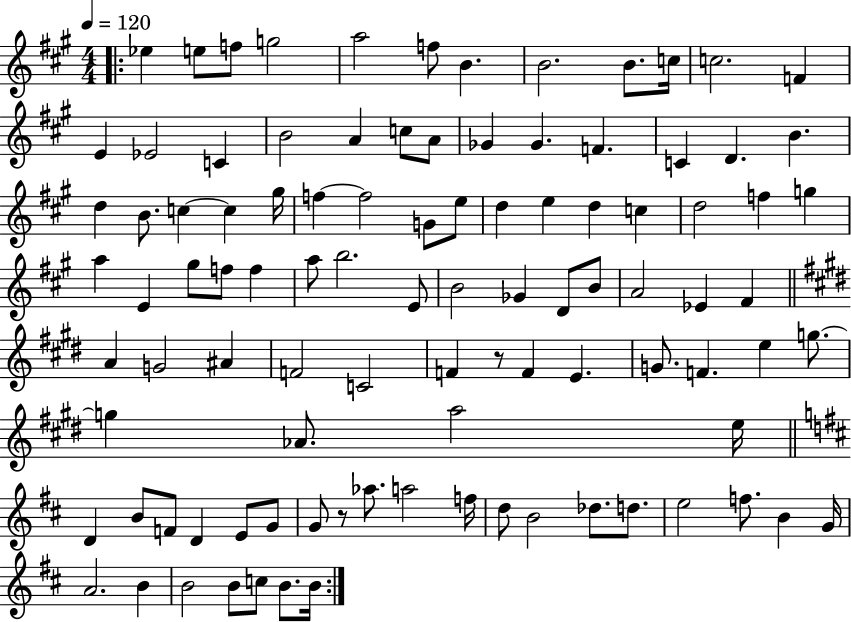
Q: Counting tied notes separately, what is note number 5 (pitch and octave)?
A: A5